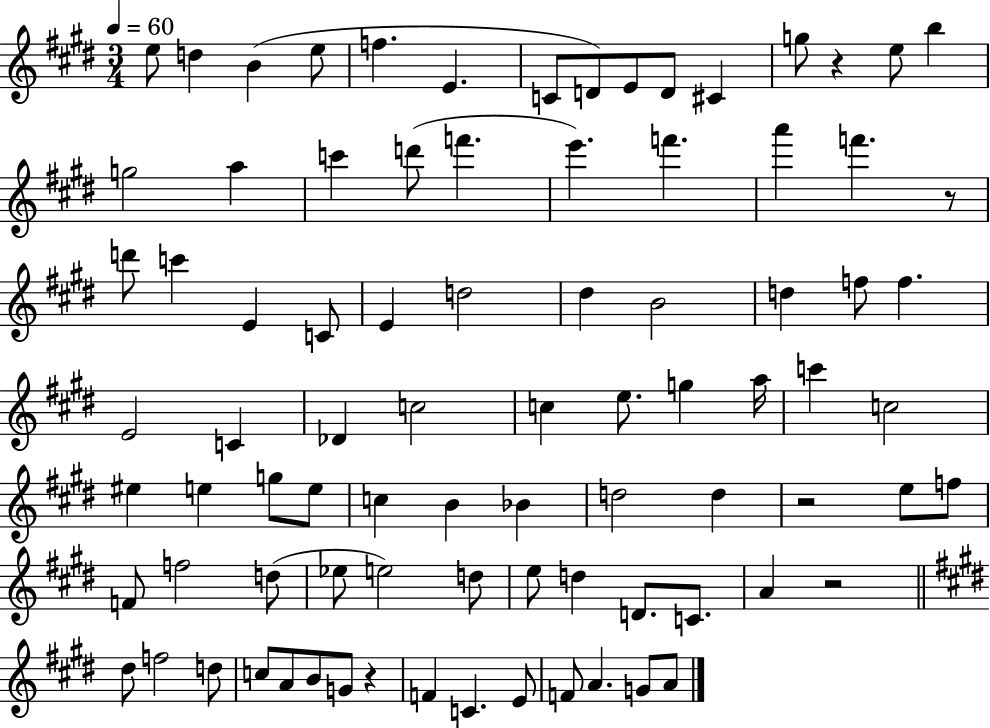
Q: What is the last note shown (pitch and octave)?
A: A4